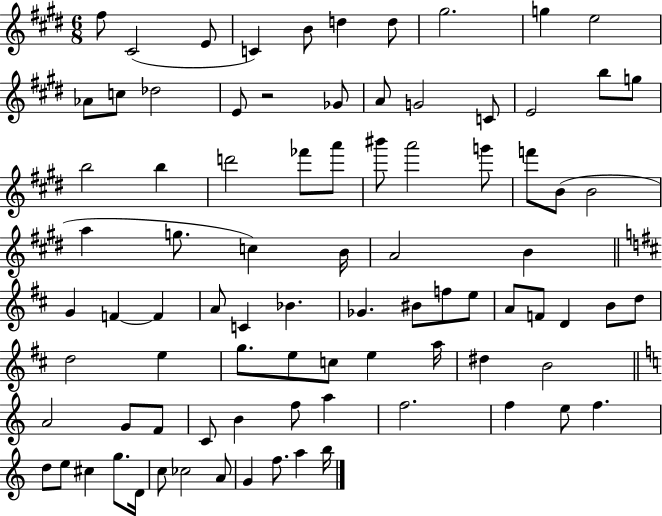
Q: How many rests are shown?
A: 1